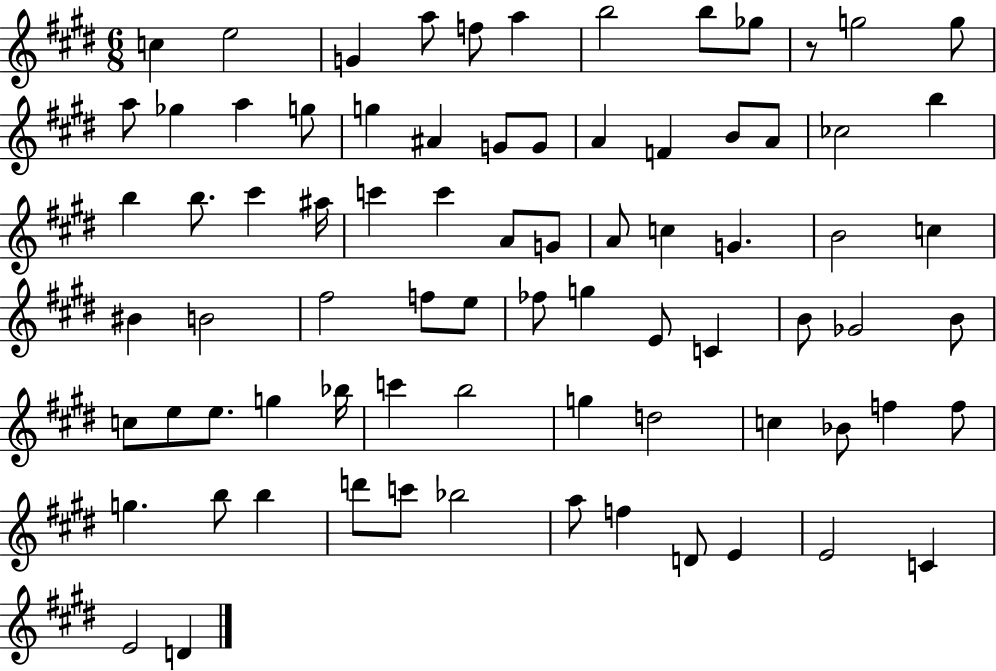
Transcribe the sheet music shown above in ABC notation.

X:1
T:
M:6/8
L:1/8
K:E
=c2 e4 | =G2 a =f a2 | b4 b _g | z =g4 =g |
a _g2 a2 =g | =g2 ^A2 =G =G | A2 =F2 B A | _c4 b2 |
b2 b3/2 c'2 ^a/2 | =c'2 =c'2 A =G | A =c2 =G3 | B4 =c2 |
^B2 =B4 | f4 =f e | _f =g2 E =C2 | B _G4 B |
=c e e3/2 =g2 _b/2 | =c'2 b4 | =g2 =d4 | =c2 _B =f2 =f |
=g3 b b2 | =d' =c' _b4 | a =f2 =D E2 | E4 =C2 |
E4 =D2 |]